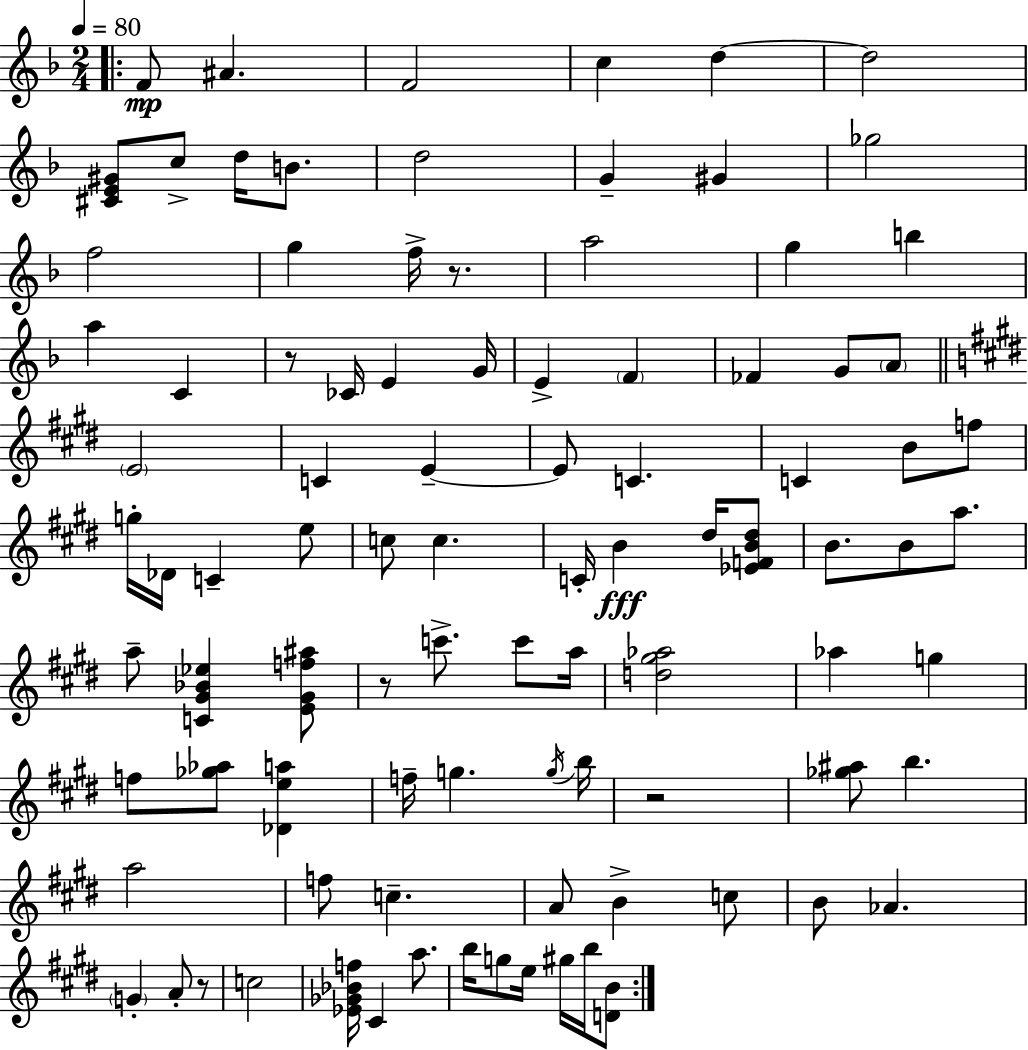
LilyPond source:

{
  \clef treble
  \numericTimeSignature
  \time 2/4
  \key f \major
  \tempo 4 = 80
  \repeat volta 2 { \bar ".|:" f'8\mp ais'4. | f'2 | c''4 d''4~ | d''2 | \break <cis' e' gis'>8 c''8-> d''16 b'8. | d''2 | g'4-- gis'4 | ges''2 | \break f''2 | g''4 f''16-> r8. | a''2 | g''4 b''4 | \break a''4 c'4 | r8 ces'16 e'4 g'16 | e'4-> \parenthesize f'4 | fes'4 g'8 \parenthesize a'8 | \break \bar "||" \break \key e \major \parenthesize e'2 | c'4 e'4--~ | e'8 c'4. | c'4 b'8 f''8 | \break g''16-. des'16 c'4-- e''8 | c''8 c''4. | c'16-. b'4\fff dis''16 <ees' f' b' dis''>8 | b'8. b'8 a''8. | \break a''8-- <c' gis' bes' ees''>4 <e' gis' f'' ais''>8 | r8 c'''8.-> c'''8 a''16 | <d'' gis'' aes''>2 | aes''4 g''4 | \break f''8 <ges'' aes''>8 <des' e'' a''>4 | f''16-- g''4. \acciaccatura { g''16 } b''16 | r2 | <ges'' ais''>8 b''4. | \break a''2 | f''8 c''4.-- | a'8 b'4-> c''8 | b'8 aes'4. | \break \parenthesize g'4-. a'8-. r8 | c''2 | <ees' ges' bes' f''>16 cis'4 a''8. | b''16 g''8 e''16 gis''16 b''16 <d' b'>8 | \break }
}